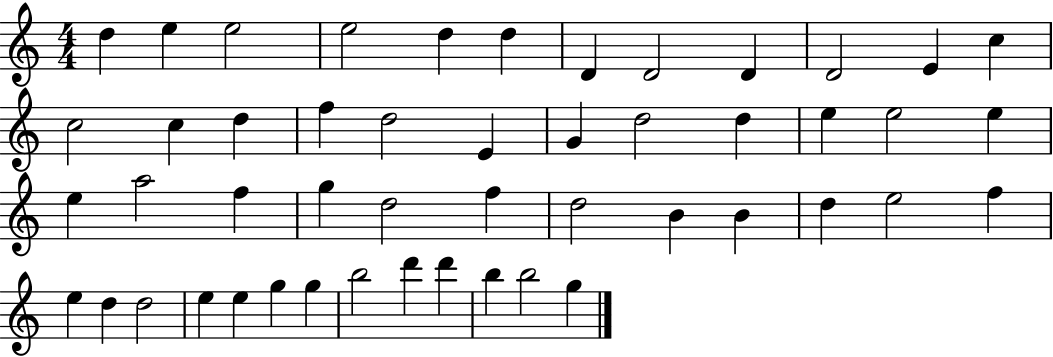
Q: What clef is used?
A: treble